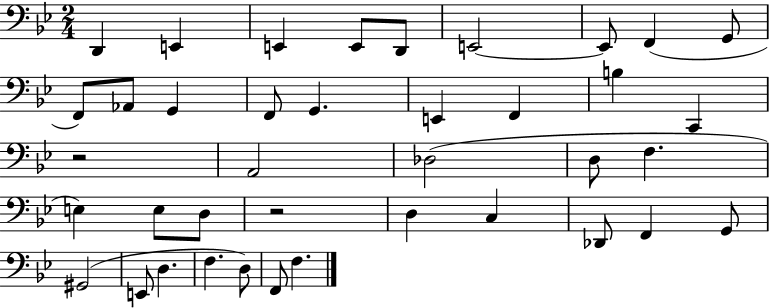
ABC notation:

X:1
T:
M:2/4
L:1/8
K:Bb clef=bass
D,,2 =E,,2 | =E,,2 =E,, D,, | =E,,4- | =E,, (F,,2 G,, |
F,,) _A,, G,,2 | F,, G,,3 | =E,,2 F,,2 | =B,2 C,,2 |
z4 | A,,4 | (_D,4 | D, F,3 |
=E,2) =E, D, | z4 | D,2 C,2 | _D,, F,,2 G,, |
(^G,,4 | =E,, D,3 | F,3 D,) | F,, F,3 |]